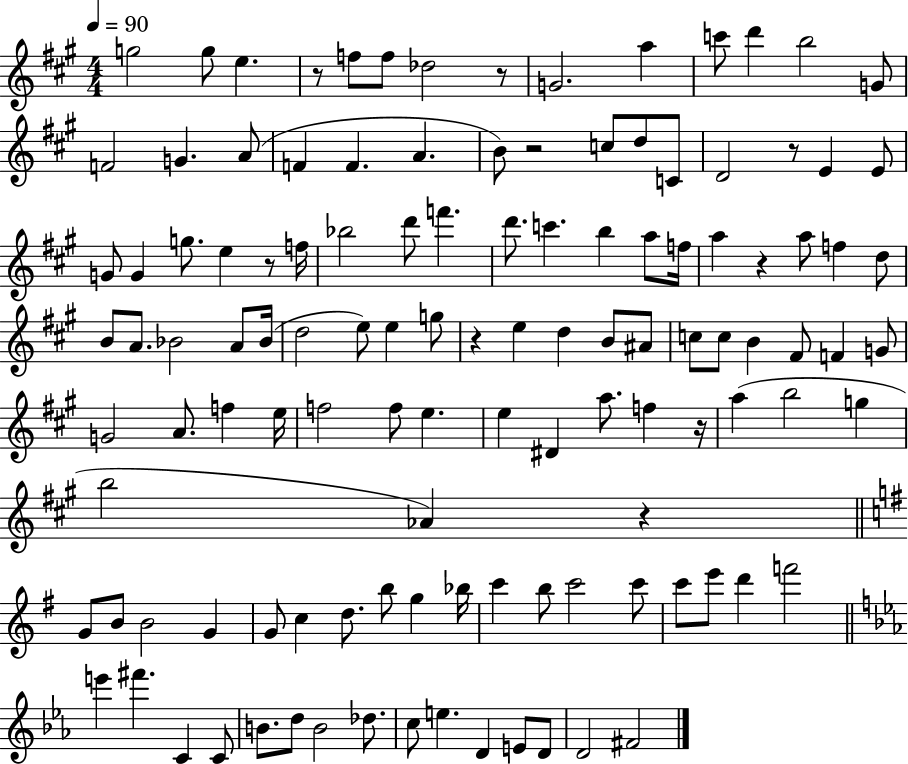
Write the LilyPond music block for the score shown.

{
  \clef treble
  \numericTimeSignature
  \time 4/4
  \key a \major
  \tempo 4 = 90
  g''2 g''8 e''4. | r8 f''8 f''8 des''2 r8 | g'2. a''4 | c'''8 d'''4 b''2 g'8 | \break f'2 g'4. a'8( | f'4 f'4. a'4. | b'8) r2 c''8 d''8 c'8 | d'2 r8 e'4 e'8 | \break g'8 g'4 g''8. e''4 r8 f''16 | bes''2 d'''8 f'''4. | d'''8. c'''4. b''4 a''8 f''16 | a''4 r4 a''8 f''4 d''8 | \break b'8 a'8. bes'2 a'8 bes'16( | d''2 e''8) e''4 g''8 | r4 e''4 d''4 b'8 ais'8 | c''8 c''8 b'4 fis'8 f'4 g'8 | \break g'2 a'8. f''4 e''16 | f''2 f''8 e''4. | e''4 dis'4 a''8. f''4 r16 | a''4( b''2 g''4 | \break b''2 aes'4) r4 | \bar "||" \break \key g \major g'8 b'8 b'2 g'4 | g'8 c''4 d''8. b''8 g''4 bes''16 | c'''4 b''8 c'''2 c'''8 | c'''8 e'''8 d'''4 f'''2 | \break \bar "||" \break \key ees \major e'''4 fis'''4. c'4 c'8 | b'8. d''8 b'2 des''8. | c''8 e''4. d'4 e'8 d'8 | d'2 fis'2 | \break \bar "|."
}